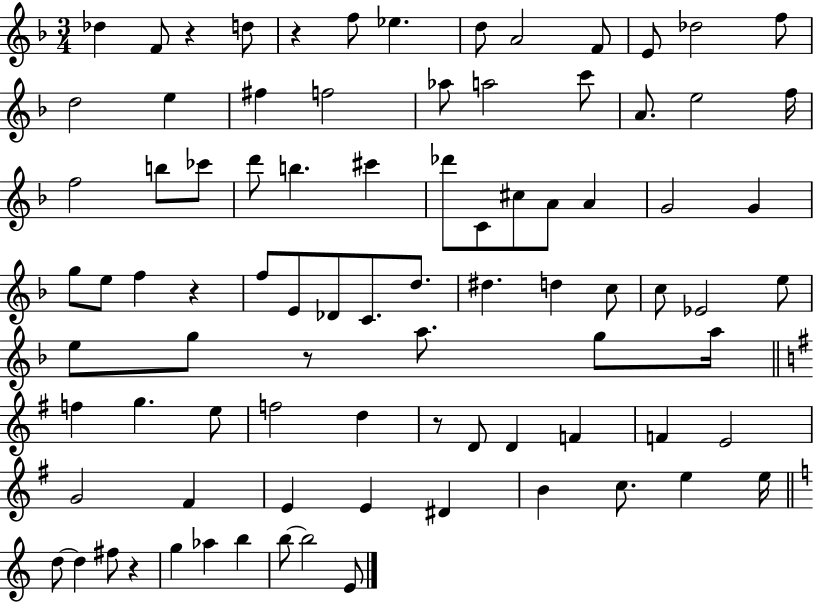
{
  \clef treble
  \numericTimeSignature
  \time 3/4
  \key f \major
  des''4 f'8 r4 d''8 | r4 f''8 ees''4. | d''8 a'2 f'8 | e'8 des''2 f''8 | \break d''2 e''4 | fis''4 f''2 | aes''8 a''2 c'''8 | a'8. e''2 f''16 | \break f''2 b''8 ces'''8 | d'''8 b''4. cis'''4 | des'''8 c'8 cis''8 a'8 a'4 | g'2 g'4 | \break g''8 e''8 f''4 r4 | f''8 e'8 des'8 c'8. d''8. | dis''4. d''4 c''8 | c''8 ees'2 e''8 | \break e''8 g''8 r8 a''8. g''8 a''16 | \bar "||" \break \key g \major f''4 g''4. e''8 | f''2 d''4 | r8 d'8 d'4 f'4 | f'4 e'2 | \break g'2 fis'4 | e'4 e'4 dis'4 | b'4 c''8. e''4 e''16 | \bar "||" \break \key a \minor d''8~ d''4 fis''8 r4 | g''4 aes''4 b''4 | b''8~ b''2 e'8 | \bar "|."
}